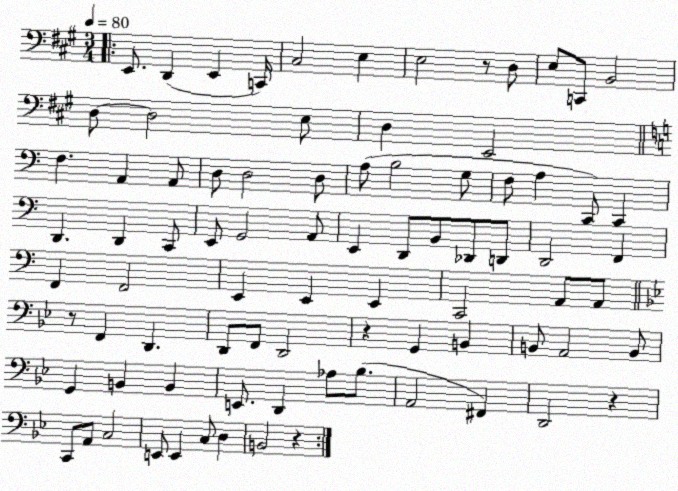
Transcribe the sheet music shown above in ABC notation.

X:1
T:
M:3/4
L:1/8
Q:1/4=80
K:A clef=bass
|: E,,3/2 (D,,2 E,,2 =C,,/2) | C,4 E,2 | E,4 z D, | E, =C,, B,,4 |
D,- D,4 E, | D,2 E,,4 ||
K:C clef=bass
F,3 A,,2 A,, | D, D,4 D, | (A, B,4 G, | F, A,2 C,,) C,,2 |
D,,3 D,,2 C,, | E,, G,,4 A,, | E,,2 D,, B,, _D,, =D,, | D,,4 F,,2 |
F,,2 F,,4 | E,,2 E,,2 E,,2 | C,,4 A,, A,, ||
K:Gm clef=bass
z F,,2 D,,3 | D,, F,, D,,4 | z2 G,,2 =B,,2 | =B,, A,,4 =B,, |
G,,2 =B,,2 =B,,2 | =E,,3/2 D,,2 _A, (B,3/2 | A,,4 ^F,,2) | D,,4 z2 |
C,, A,, C,4 | =E,, =E,,2 C, D,2 | =B,,4 z2 :|